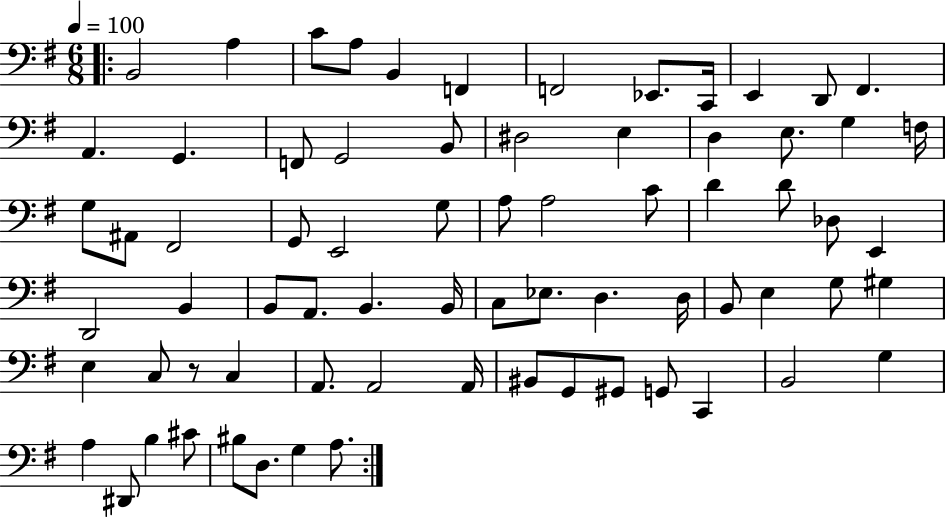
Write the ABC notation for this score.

X:1
T:
M:6/8
L:1/8
Q:1/4=100
K:G clef=bass
|: B,,4 A,2 | C A, B,,2 =F,,2 | =F,,4 _E,,3/2 C,,/2 | E,,2 D,, F,,3 |
A,,3 G,,3 | =F,, G,,4 B,, | ^D,4 E,2 | D,2 E,3/2 G,2 =F,/2 |
G, ^A,, F,,4 | G,, E,,4 G, | A, A,4 C | D2 D _D, E,,2 |
D,,4 B,,2 | B,, A,,3/2 B,,3 B,,/2 | C, _E,3/2 D,3 D,/2 | B,, E,2 G, ^G,2 |
E,2 C, z C,2 | A,,3/2 A,,4 A,,/2 | ^B,, G,, ^G,, =G,, C,,2 | B,,4 G,2 |
A,2 ^D,, B,2 ^C | ^B, D,3/2 G,2 A,3/2 :|